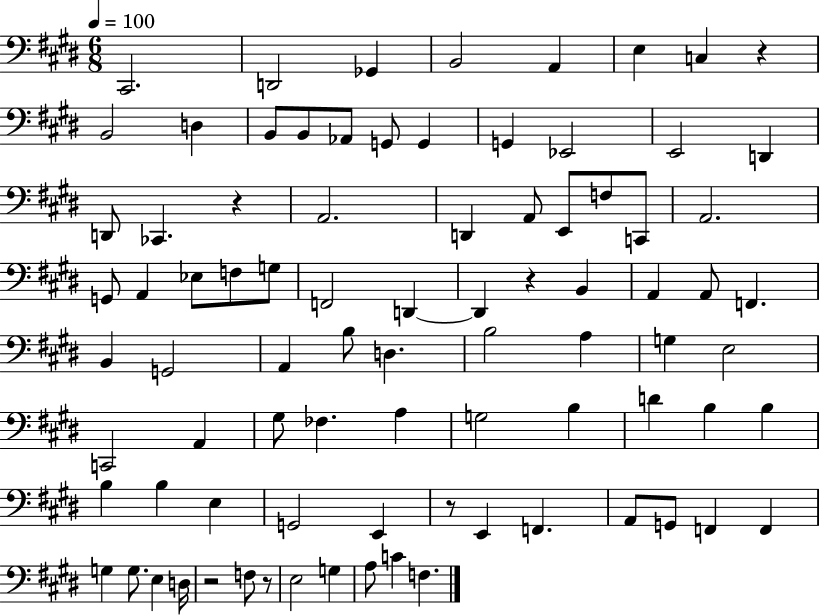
{
  \clef bass
  \numericTimeSignature
  \time 6/8
  \key e \major
  \tempo 4 = 100
  cis,2. | d,2 ges,4 | b,2 a,4 | e4 c4 r4 | \break b,2 d4 | b,8 b,8 aes,8 g,8 g,4 | g,4 ees,2 | e,2 d,4 | \break d,8 ces,4. r4 | a,2. | d,4 a,8 e,8 f8 c,8 | a,2. | \break g,8 a,4 ees8 f8 g8 | f,2 d,4~ | d,4 r4 b,4 | a,4 a,8 f,4. | \break b,4 g,2 | a,4 b8 d4. | b2 a4 | g4 e2 | \break c,2 a,4 | gis8 fes4. a4 | g2 b4 | d'4 b4 b4 | \break b4 b4 e4 | g,2 e,4 | r8 e,4 f,4. | a,8 g,8 f,4 f,4 | \break g4 g8. e4 d16 | r2 f8 r8 | e2 g4 | a8 c'4 f4. | \break \bar "|."
}